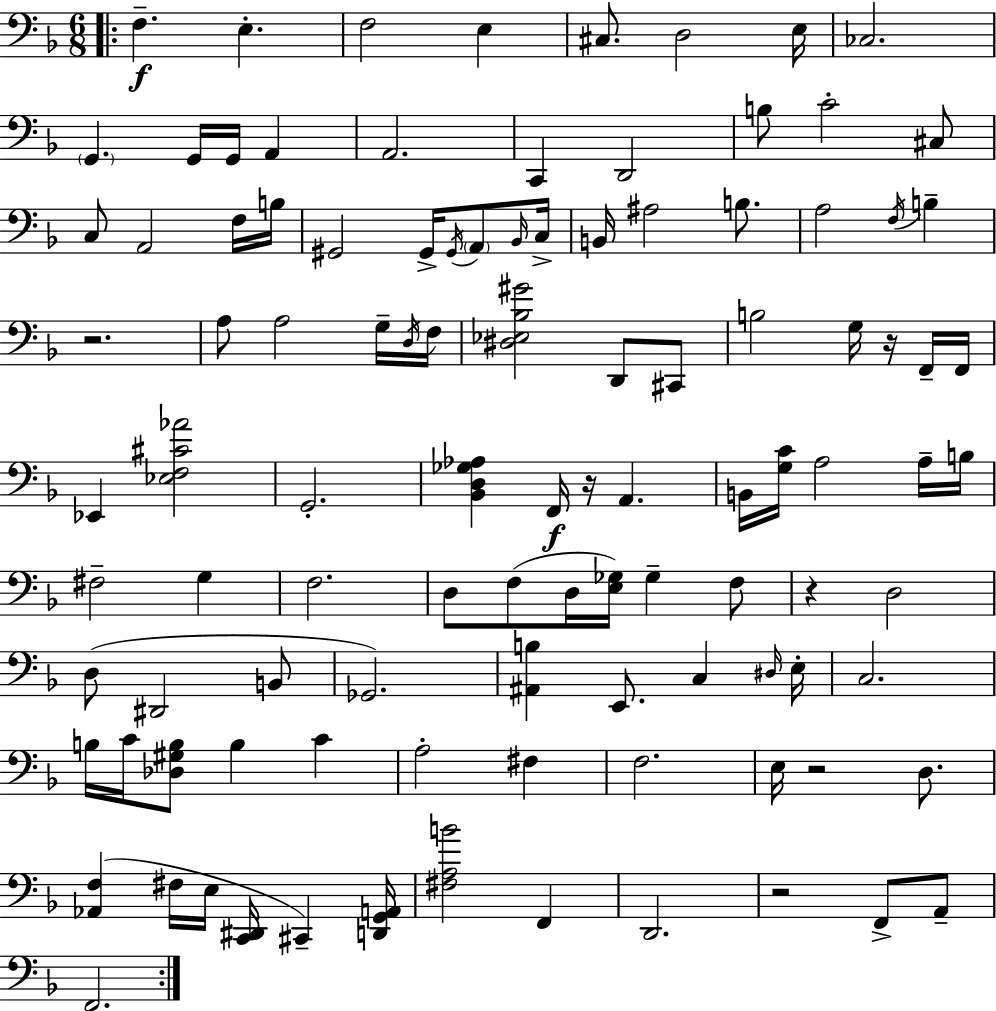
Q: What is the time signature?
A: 6/8